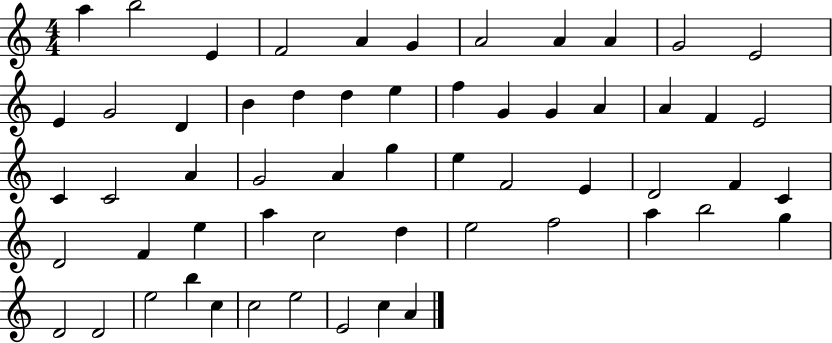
A5/q B5/h E4/q F4/h A4/q G4/q A4/h A4/q A4/q G4/h E4/h E4/q G4/h D4/q B4/q D5/q D5/q E5/q F5/q G4/q G4/q A4/q A4/q F4/q E4/h C4/q C4/h A4/q G4/h A4/q G5/q E5/q F4/h E4/q D4/h F4/q C4/q D4/h F4/q E5/q A5/q C5/h D5/q E5/h F5/h A5/q B5/h G5/q D4/h D4/h E5/h B5/q C5/q C5/h E5/h E4/h C5/q A4/q